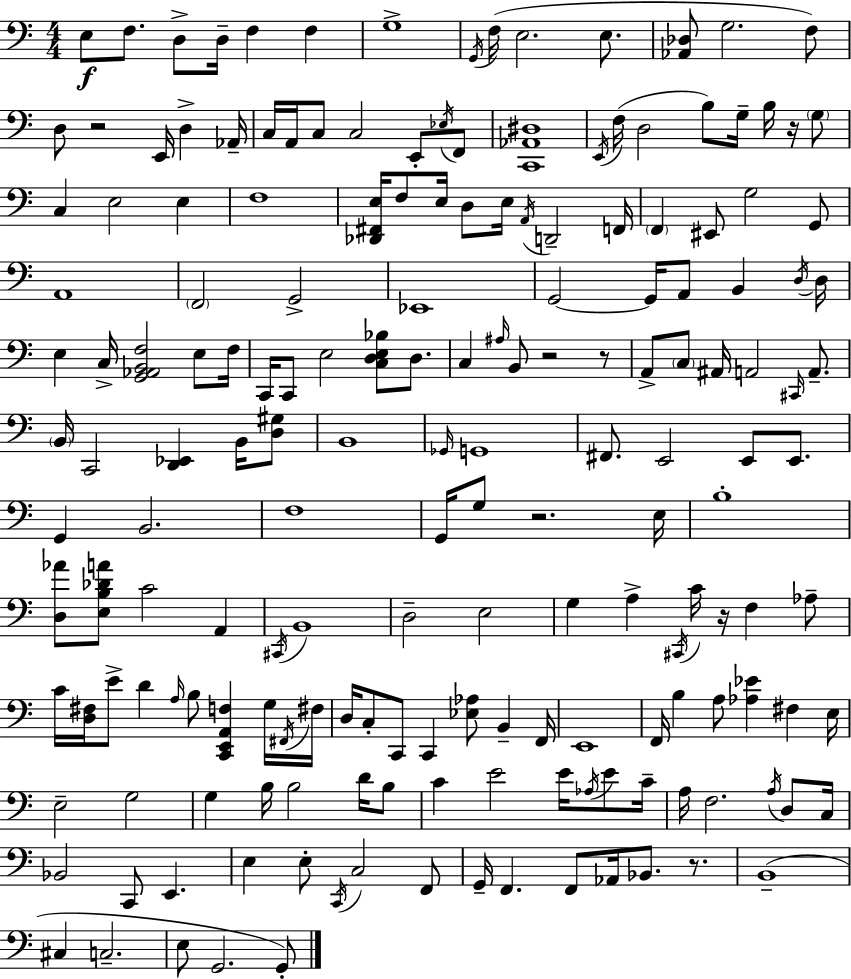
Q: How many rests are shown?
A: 7